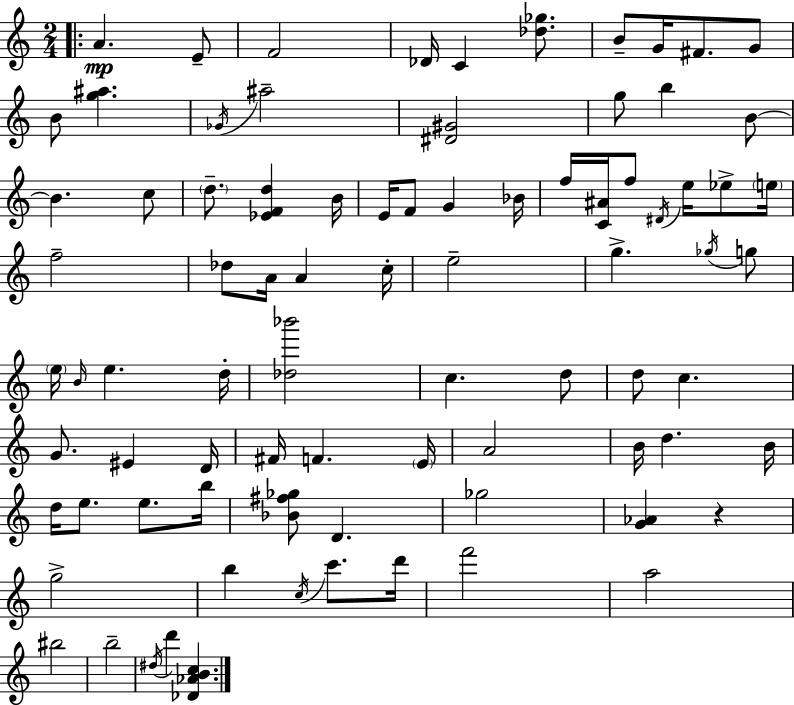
A4/q. E4/e F4/h Db4/s C4/q [Db5,Gb5]/e. B4/e G4/s F#4/e. G4/e B4/e [G5,A#5]/q. {Gb4/s} A#5/h [D#4,G#4]/h G5/e B5/q B4/e B4/q. C5/e D5/e. [Eb4,F4,D5]/q B4/s E4/s F4/e G4/q Bb4/s F5/s [C4,A#4]/s F5/e {D#4/s} E5/s Eb5/e E5/s F5/h Db5/e A4/s A4/q C5/s E5/h G5/q. {Gb5/s} G5/e E5/s {B4/s} E5/q. D5/s [Db5,Bb6]/h C5/q. D5/e D5/e C5/q. G4/e. E#4/q D4/s F#4/s F4/q. E4/s A4/h B4/s D5/q. B4/s D5/s E5/e. E5/e. B5/s [Bb4,F#5,Gb5]/e D4/q. Gb5/h [G4,Ab4]/q R/q G5/h B5/q {C5/s} C6/e. D6/s F6/h A5/h B#5/h B5/h {D#5/s} D6/q [Db4,Ab4,B4,C5]/q